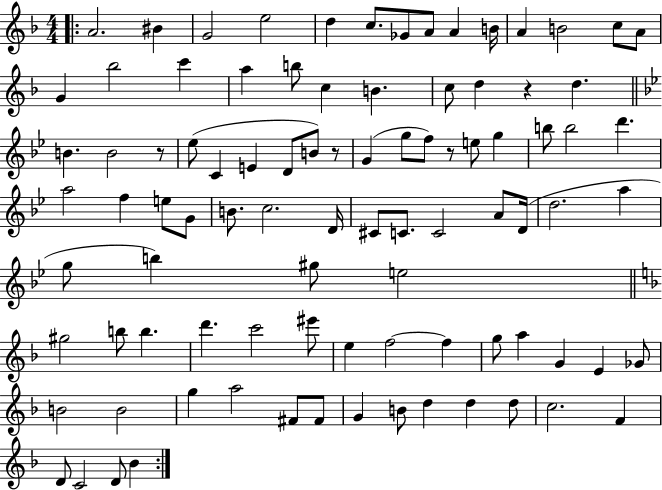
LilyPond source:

{
  \clef treble
  \numericTimeSignature
  \time 4/4
  \key f \major
  \repeat volta 2 { \bar ".|:" a'2. bis'4 | g'2 e''2 | d''4 c''8. ges'8 a'8 a'4 b'16 | a'4 b'2 c''8 a'8 | \break g'4 bes''2 c'''4 | a''4 b''8 c''4 b'4. | c''8 d''4 r4 d''4. | \bar "||" \break \key bes \major b'4. b'2 r8 | ees''8( c'4 e'4 d'8 b'8) r8 | g'4( g''8 f''8) r8 e''8 g''4 | b''8 b''2 d'''4. | \break a''2 f''4 e''8 g'8 | b'8. c''2. d'16 | cis'8 c'8. c'2 a'8 d'16( | d''2. a''4 | \break g''8 b''4) gis''8 e''2 | \bar "||" \break \key f \major gis''2 b''8 b''4. | d'''4. c'''2 eis'''8 | e''4 f''2~ f''4 | g''8 a''4 g'4 e'4 ges'8 | \break b'2 b'2 | g''4 a''2 fis'8 fis'8 | g'4 b'8 d''4 d''4 d''8 | c''2. f'4 | \break d'8 c'2 d'8 bes'4 | }
}